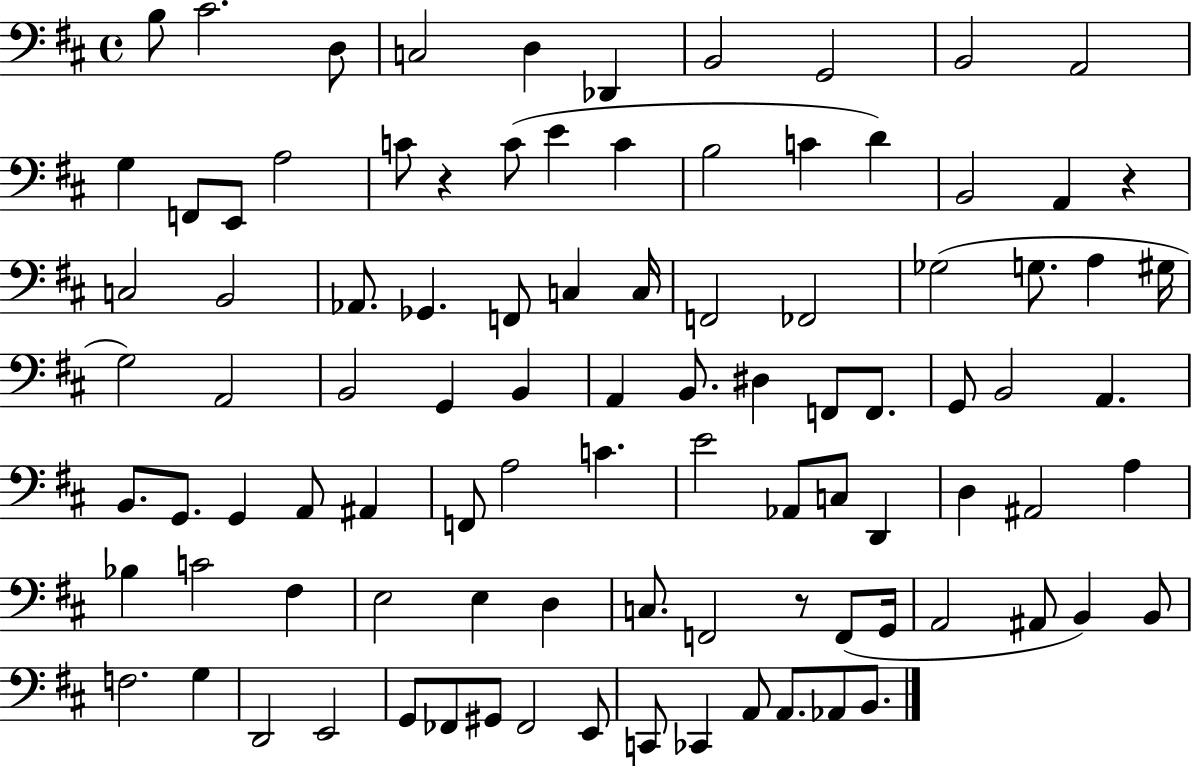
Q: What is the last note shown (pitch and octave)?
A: B2